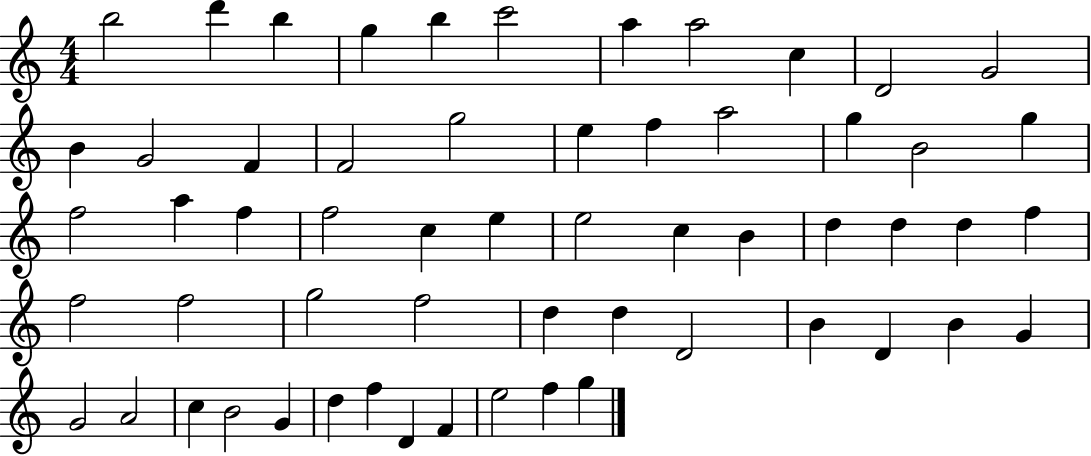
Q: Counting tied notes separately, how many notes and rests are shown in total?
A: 58